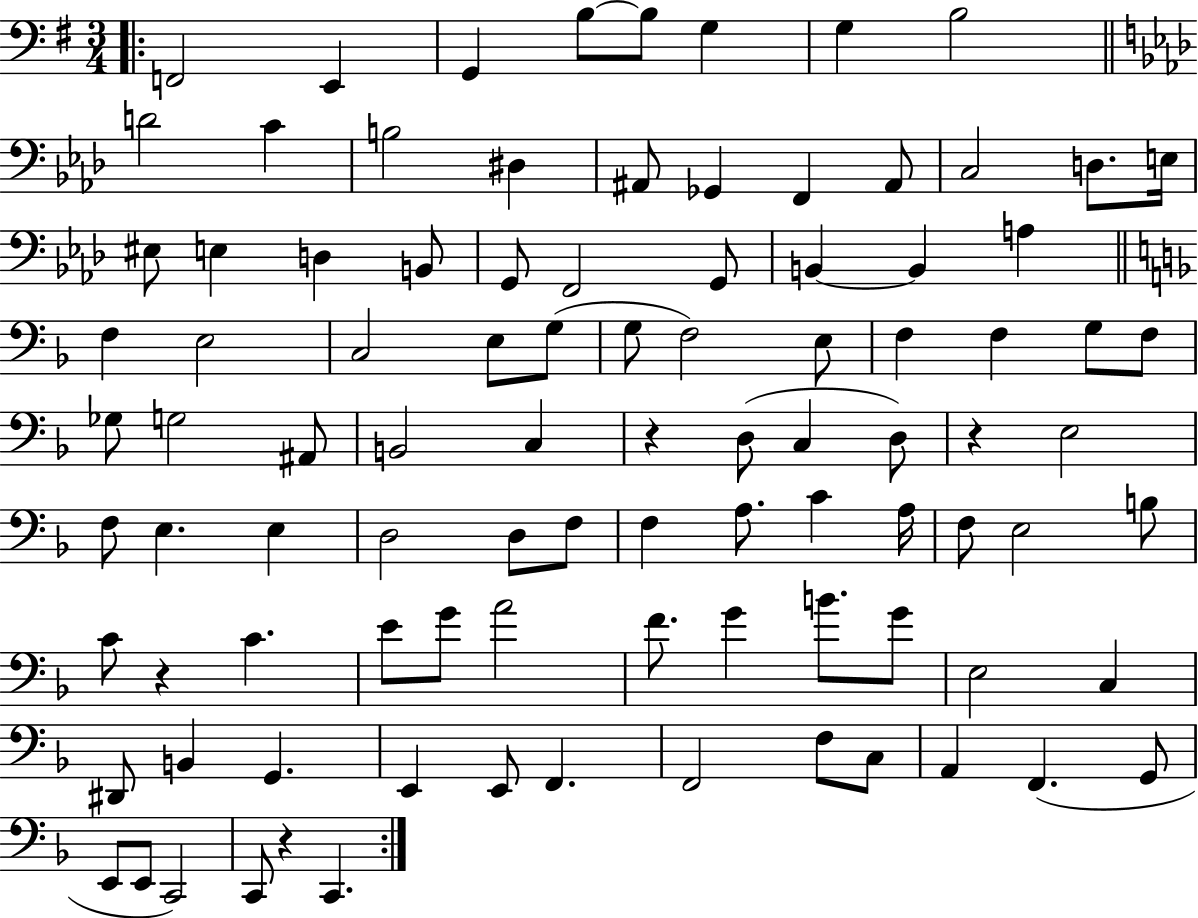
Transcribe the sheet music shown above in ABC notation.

X:1
T:
M:3/4
L:1/8
K:G clef=bass
|: =F,,4 E,,2 | G,,2 B,- B, G,2 | G,2 B,4 ||
K:Fm clef=bass
=D4 C2 | =B,4 ^D,2 | ^A,, _G,,2 F,,2 ^A,, | C,4 =D,3/2 =E,/2 |
^E, =E,2 =D,2 =B,, | G,, F,,4 G,, | =B,,2- =B,,2 =A,2 ||
K:Dm clef=bass
F,2 E,4 | C,4 E, (G, | G, F,4) E, | F,2 F,2 G, F, |
_G, =G,4 ^A,, | =B,,4 C,2 | z2 (D, C,2 D,) | z2 E,4 |
F, E,3 E,2 | D,4 D, F, | F,2 A,3/2 C2 A,/2 | F, E,4 =B, |
C z2 C3 | E G A4 | F3/2 G2 =B3/2 G | E,4 C,2 |
^D,, =B,,2 G,,3 | E,,2 E,, F,,3 | F,,4 F, C, | A,,2 (F,,3 G,, |
E,, E,, C,,4) | C,, z2 C,,3 :|